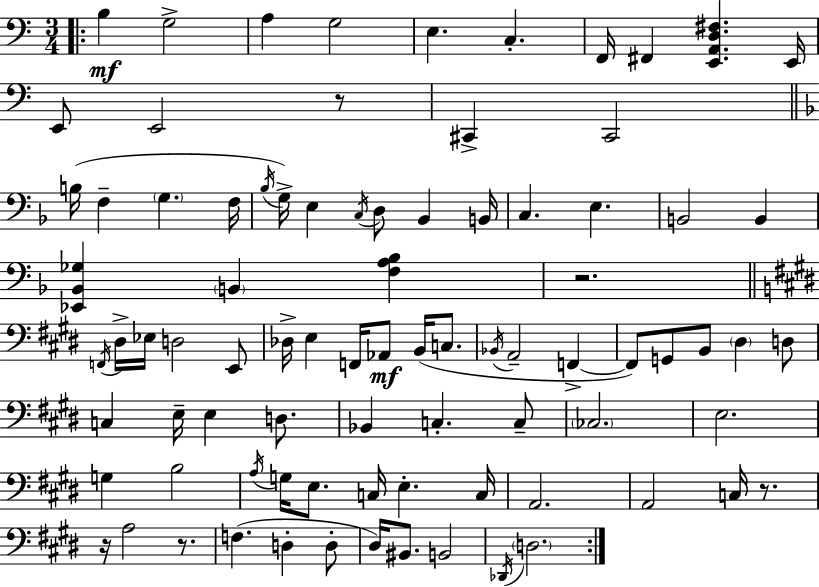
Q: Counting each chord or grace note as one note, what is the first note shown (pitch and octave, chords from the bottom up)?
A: B3